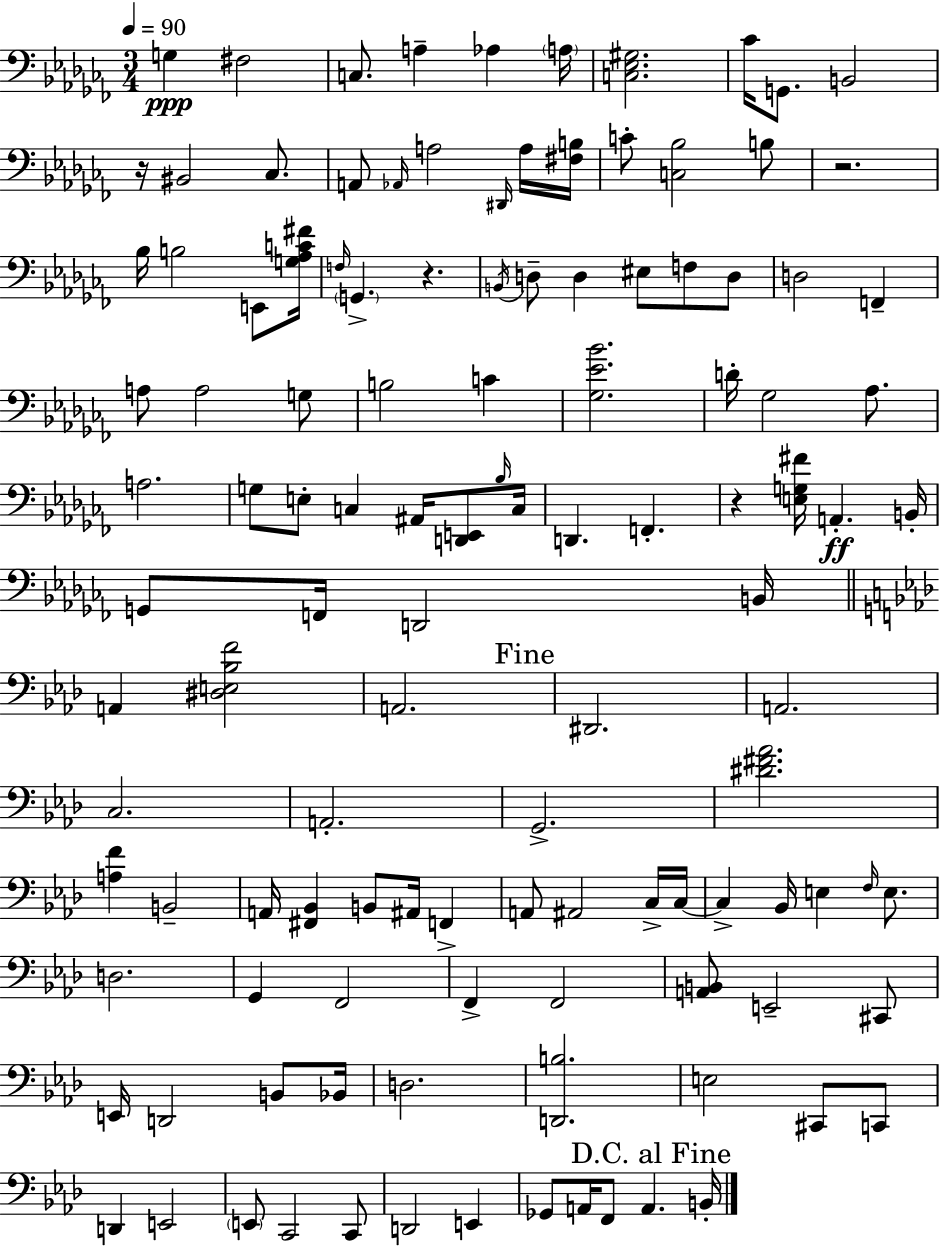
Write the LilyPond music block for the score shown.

{
  \clef bass
  \numericTimeSignature
  \time 3/4
  \key aes \minor
  \tempo 4 = 90
  g4\ppp fis2 | c8. a4-- aes4 \parenthesize a16 | <c ees gis>2. | ces'16 g,8. b,2 | \break r16 bis,2 ces8. | a,8 \grace { aes,16 } a2 \grace { dis,16 } a16 <fis b>16 | c'8-. <c bes>2 b8 | r2. | \break bes16 b2 e,8 <g aes c' fis'>16 | \grace { f16 } \parenthesize g,4.-> r4. | \acciaccatura { b,16 } d8-- d4 eis8 f8 d8 | d2 f,4-- | \break a8 a2 g8 | b2 c'4 | <ges ees' bes'>2. | d'16-. ges2 aes8. | \break a2. | g8 e8-. c4 ais,16 <d, e,>8 \grace { bes16 } c16 | d,4. f,4.-. | r4 <e g fis'>16 a,4.-.\ff b,16-. | \break g,8 f,16 d,2 b,16 | \bar "||" \break \key aes \major a,4 <dis e bes f'>2 | a,2. | \once \override Score.RehearsalMark.break-visibility = #begin-of-line-invisible \once \override Score.RehearsalMark.self-alignment-X = #RIGHT \mark "Fine" dis,2. | a,2. | \break c2. | a,2.-. | g,2.-> | <dis' fis' aes'>2. | \break <a f'>4 b,2-- | a,16 <fis, bes,>4 b,8 ais,16 f,4-> | a,8 ais,2 c16-> c16~ | c4-> bes,16 e4 \grace { f16 } e8. | \break d2. | g,4 f,2 | f,4-> f,2 | <a, b,>8 e,2-- cis,8 | \break e,16 d,2 b,8 bes,16 | d2. | <d, b>2. | e2 cis,8 c,8 | \break d,4 e,2 | \parenthesize e,8 c,2 c,8 | d,2 e,4 | ges,8 a,16 f,8 a,4. b,16-. | \break \once \override Score.RehearsalMark.break-visibility = #begin-of-line-invisible \once \override Score.RehearsalMark.self-alignment-X = #RIGHT \mark "D.C. al Fine" \bar "|."
}